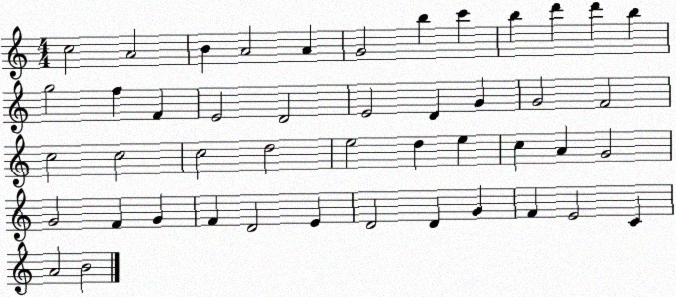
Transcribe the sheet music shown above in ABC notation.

X:1
T:
M:4/4
L:1/8
K:C
c4 A4 | B2 A4 A2 | G4 b2 c'2 | b2 d'2 d'2 b2 |
g4 f2 F2 | E4 D4 | E4 D2 G2 | G4 F4 |
c4 c4 | c4 d4 | e4 d2 e2 | c2 A2 G4 |
G4 F2 G2 | F2 D4 E2 | D4 D2 G2 | F2 E4 C2 |
A4 B4 |]